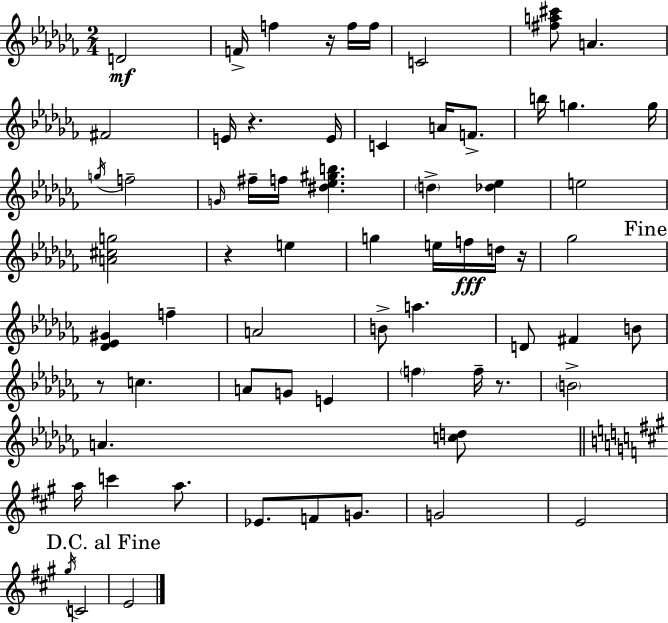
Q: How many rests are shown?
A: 6